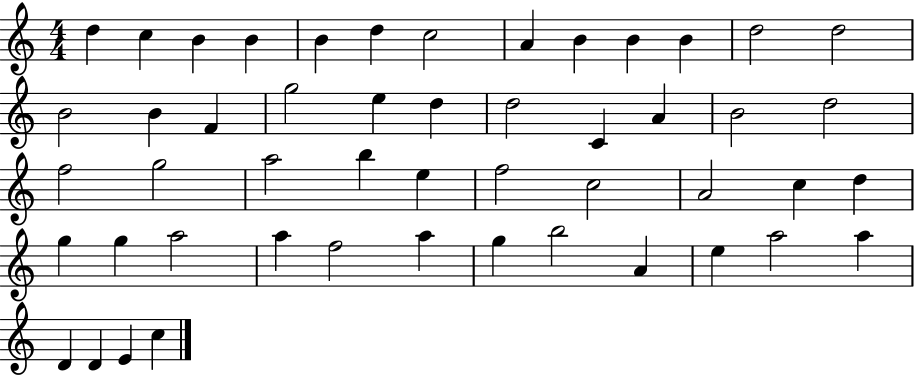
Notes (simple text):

D5/q C5/q B4/q B4/q B4/q D5/q C5/h A4/q B4/q B4/q B4/q D5/h D5/h B4/h B4/q F4/q G5/h E5/q D5/q D5/h C4/q A4/q B4/h D5/h F5/h G5/h A5/h B5/q E5/q F5/h C5/h A4/h C5/q D5/q G5/q G5/q A5/h A5/q F5/h A5/q G5/q B5/h A4/q E5/q A5/h A5/q D4/q D4/q E4/q C5/q